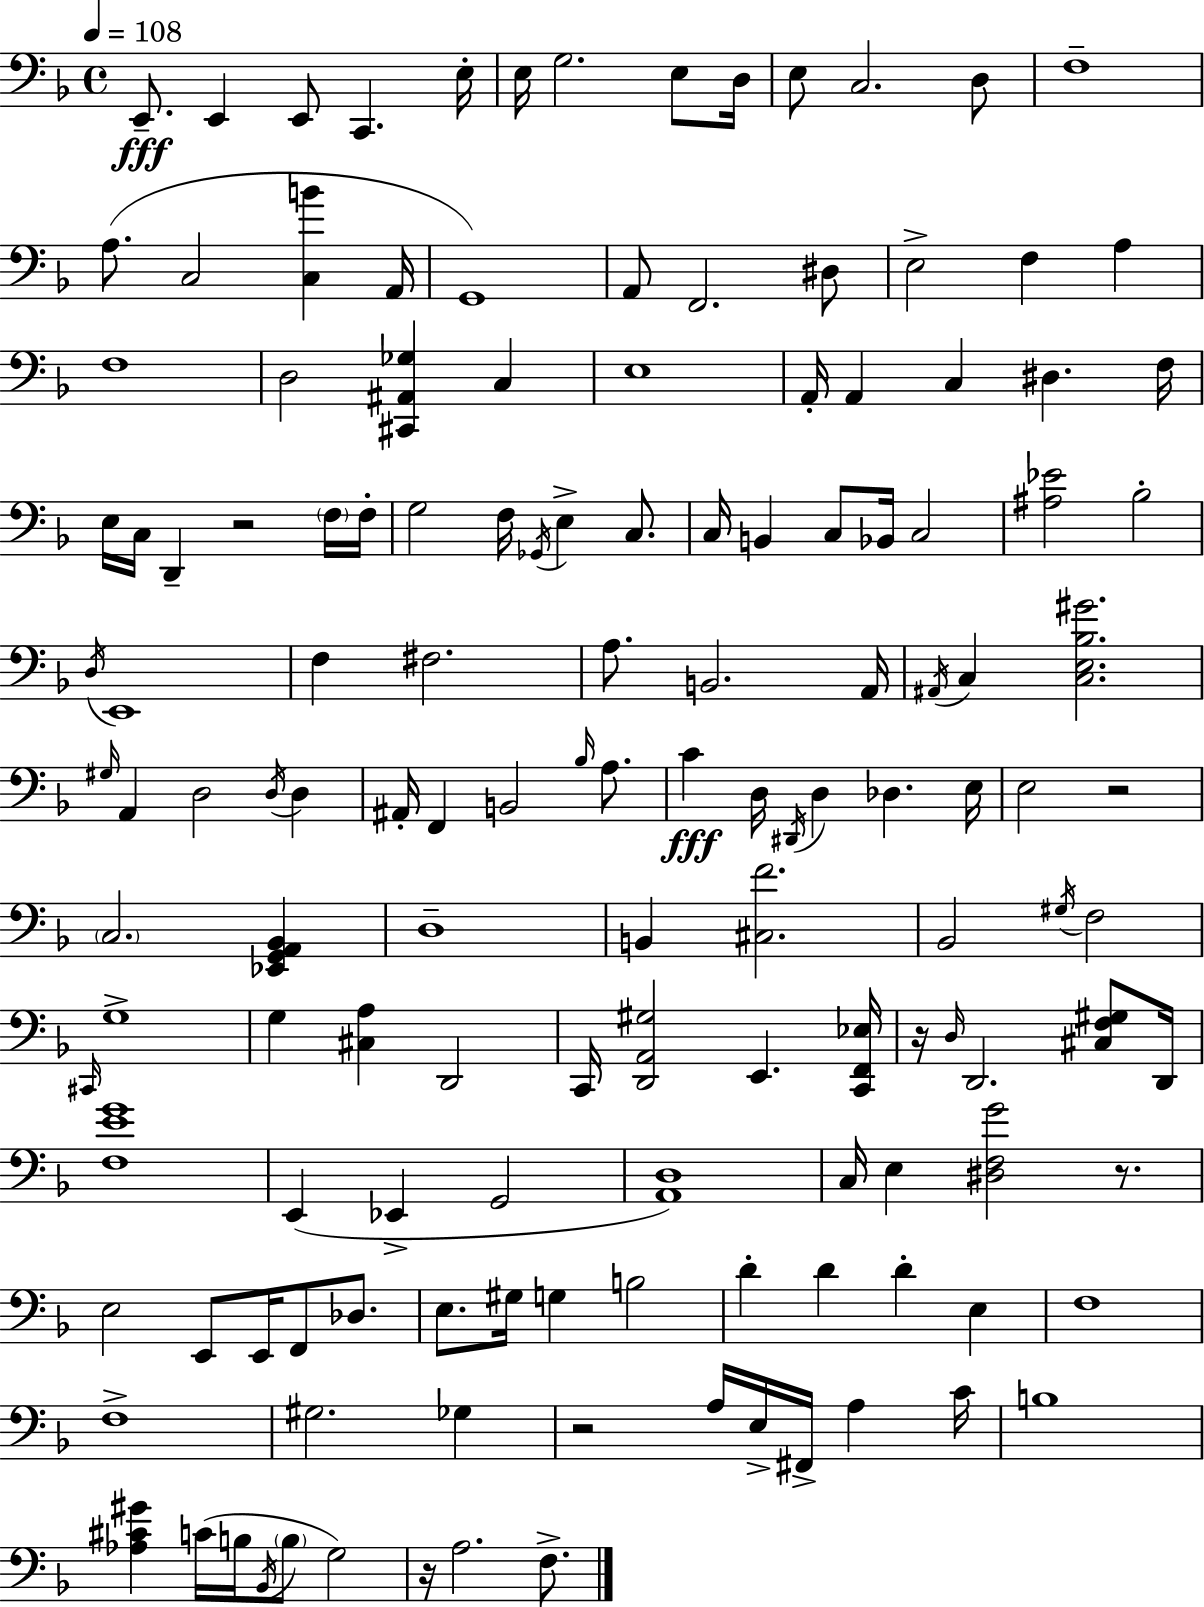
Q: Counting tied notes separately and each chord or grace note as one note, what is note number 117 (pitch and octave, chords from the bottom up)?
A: D4